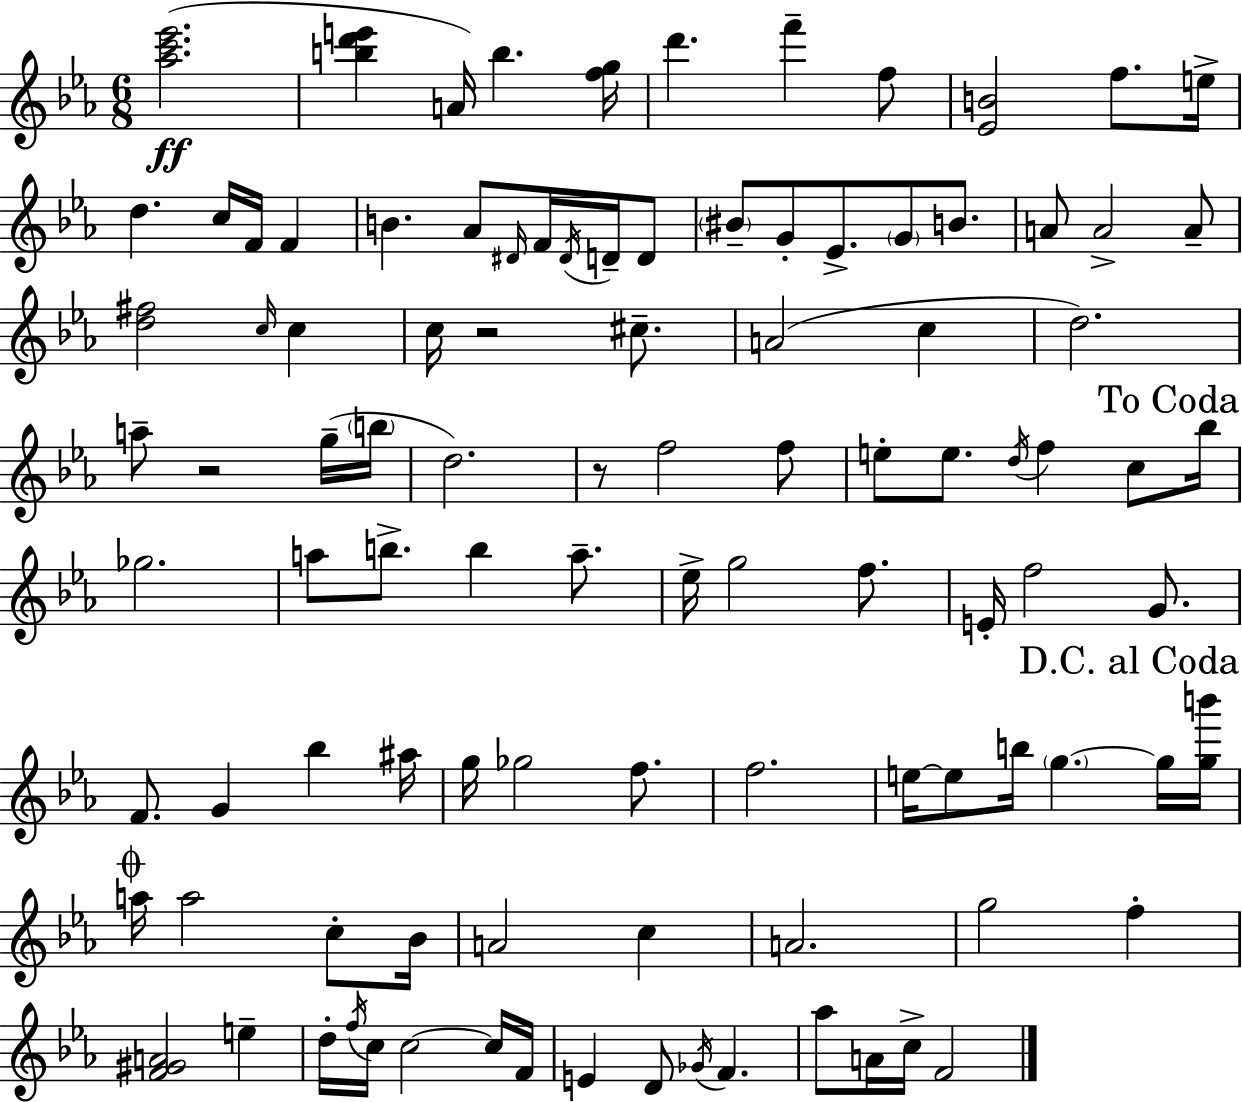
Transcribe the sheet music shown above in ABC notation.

X:1
T:
M:6/8
L:1/8
K:Eb
(!ff![ac'e']6 | [=bd'=e']2 =A/2) =b3 [fg]/2 | d'3 !tenuto!f'2 f | [E=B]4 f3/2 !accent!=e/2 |
d3 c/2 F/2 F2 | =B3 A {^D/2} F/2 {/^D/2} !tenuto!=D/2 =D | !tenuto!^B .G !accent!E3/2 G =B3/2 | =A !accent!=A4 !tenuto!=A |
[d^f]4 {c/2} c2 | c/2 z4 !tenuto!^c3/2 | (=A4 c2 | d6) |
!tenuto!=a z4 (!tenuto!g/2 =b/2 | d6) | z f4 f | .=e =e3/2 {/d/2} f2 c b/2 "^To Coda"|
_g6 | =a !accent!=b3/2 =b2 !tenuto!=a3/2 | !accent!e/2 g4 f3/2 | .=E/2 f4 G3/2 |
F3/2 G2 b2 ^a/2 | g/2 _g4 f3/2 | f6 | =e/2- =e =b/2 g3- g/2 [g=b']/2 "^D.C. al Coda"|
!coda!=a/2 =a4 .c B/2 | =A4 c2 | =A6 | g4 .f2 |
[F^G=A]4 !tenuto!=e2 | .d/2 {/f/2} c/2 c4- c/2 F/2 | =E2 D {/_G/2} F3 | a =A/2 !accent!c/2 F4 |]